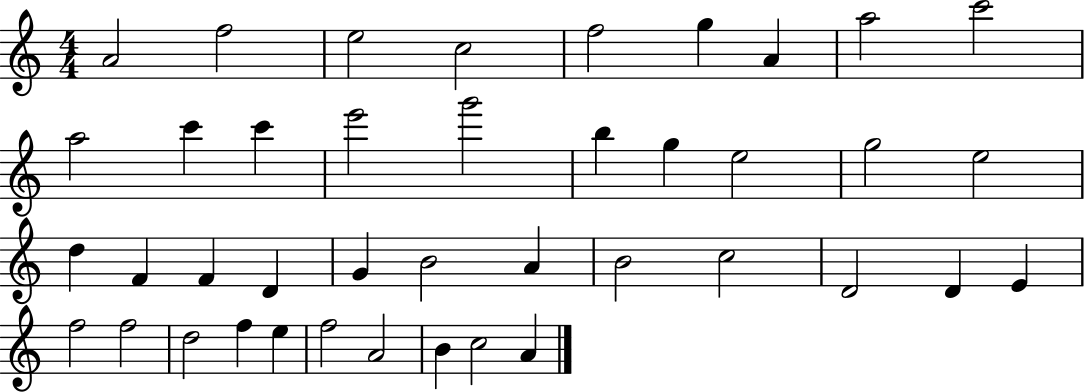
{
  \clef treble
  \numericTimeSignature
  \time 4/4
  \key c \major
  a'2 f''2 | e''2 c''2 | f''2 g''4 a'4 | a''2 c'''2 | \break a''2 c'''4 c'''4 | e'''2 g'''2 | b''4 g''4 e''2 | g''2 e''2 | \break d''4 f'4 f'4 d'4 | g'4 b'2 a'4 | b'2 c''2 | d'2 d'4 e'4 | \break f''2 f''2 | d''2 f''4 e''4 | f''2 a'2 | b'4 c''2 a'4 | \break \bar "|."
}